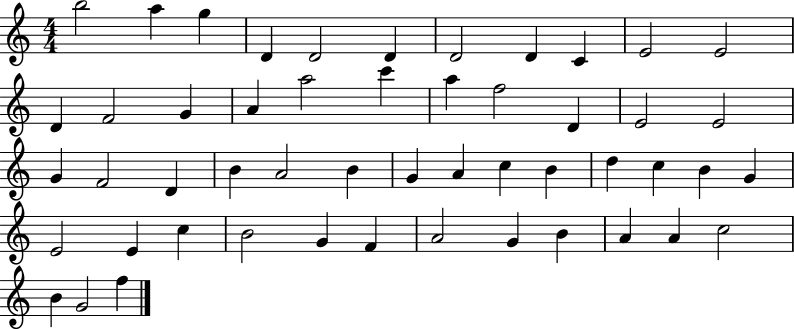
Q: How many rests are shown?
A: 0